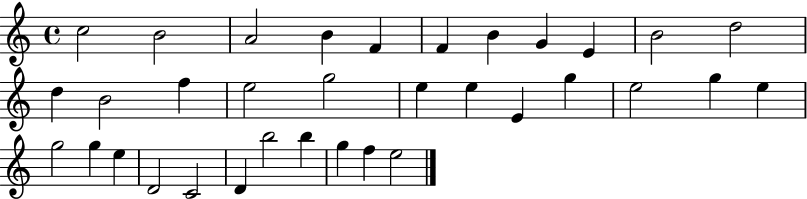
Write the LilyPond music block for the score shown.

{
  \clef treble
  \time 4/4
  \defaultTimeSignature
  \key c \major
  c''2 b'2 | a'2 b'4 f'4 | f'4 b'4 g'4 e'4 | b'2 d''2 | \break d''4 b'2 f''4 | e''2 g''2 | e''4 e''4 e'4 g''4 | e''2 g''4 e''4 | \break g''2 g''4 e''4 | d'2 c'2 | d'4 b''2 b''4 | g''4 f''4 e''2 | \break \bar "|."
}